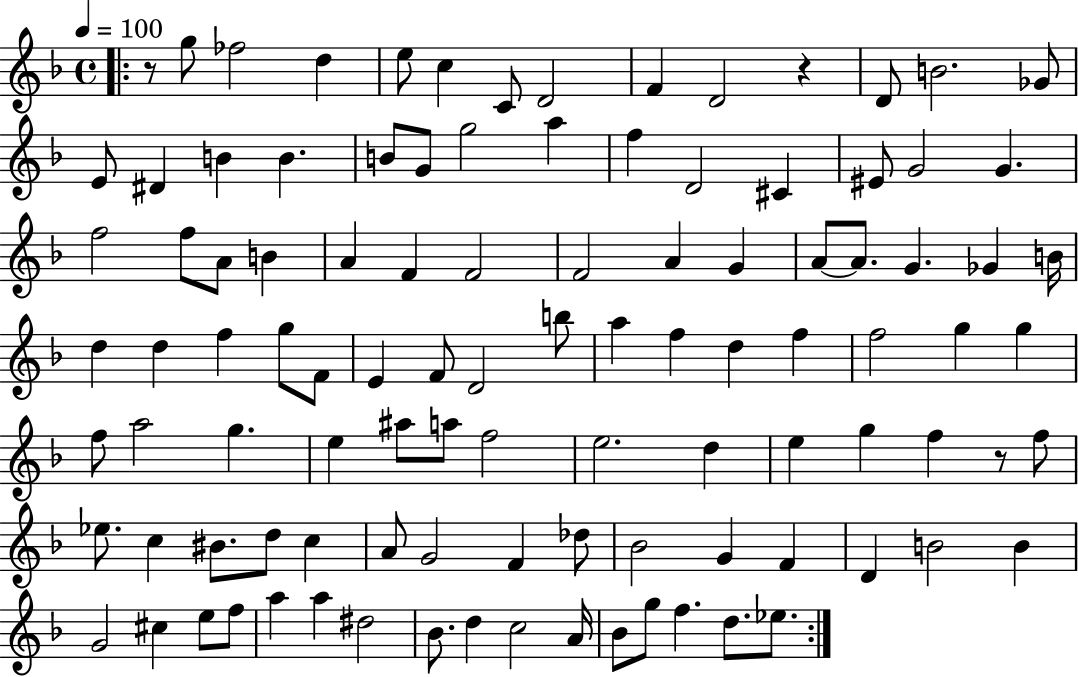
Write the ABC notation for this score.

X:1
T:
M:C
L:1/8
Q:1/4=100
K:F
|: z g _f4 d2 | e c2 C D4 | F2 D4 z2 | D =B6 _G |
E ^D2 =B2 =B3 | =B G g4 a2 | f2 D4 ^C2 | ^E G4 G3 |
f4 f A =B2 | A2 F2 F4 | F4 A2 G2 | A- A3/2 G3 _G2 =B/2 |
d2 d2 f2 g F | E2 F D4 =b | a2 f2 d2 f2 | f4 g2 g2 |
f a4 g3 | e2 ^a =a f4 | e6 d2 | e2 g2 f2 z f |
_e3/2 c2 ^B3/2 d c2 | A G4 F2 _d | B4 G2 F2 | D2 =B4 =B2 |
G4 ^c2 e f | a2 a2 ^d4 | B3/2 d2 c4 A/2 | B g f3 d3/2 _e3/2 :|